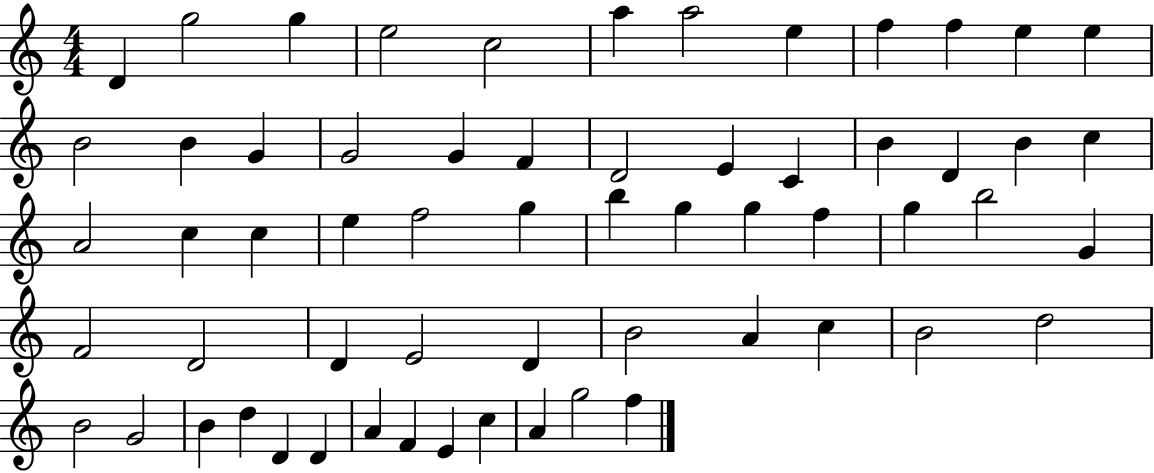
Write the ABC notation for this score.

X:1
T:
M:4/4
L:1/8
K:C
D2 g4 g2 | e4 c4 | a2 a4 e2 | f2 f2 e2 e2 |
B4 B2 G2 | G4 G2 F2 | D4 E2 C2 | B2 D2 B2 c2 |
A4 c2 c2 | e2 f4 g2 | b2 g2 g2 f2 | g2 b4 G2 |
F4 D4 | D2 E4 D2 | B4 A2 c2 | B4 d4 |
B4 G4 | B2 d2 D2 D2 | A2 F2 E2 c2 | A2 g4 f2 |]